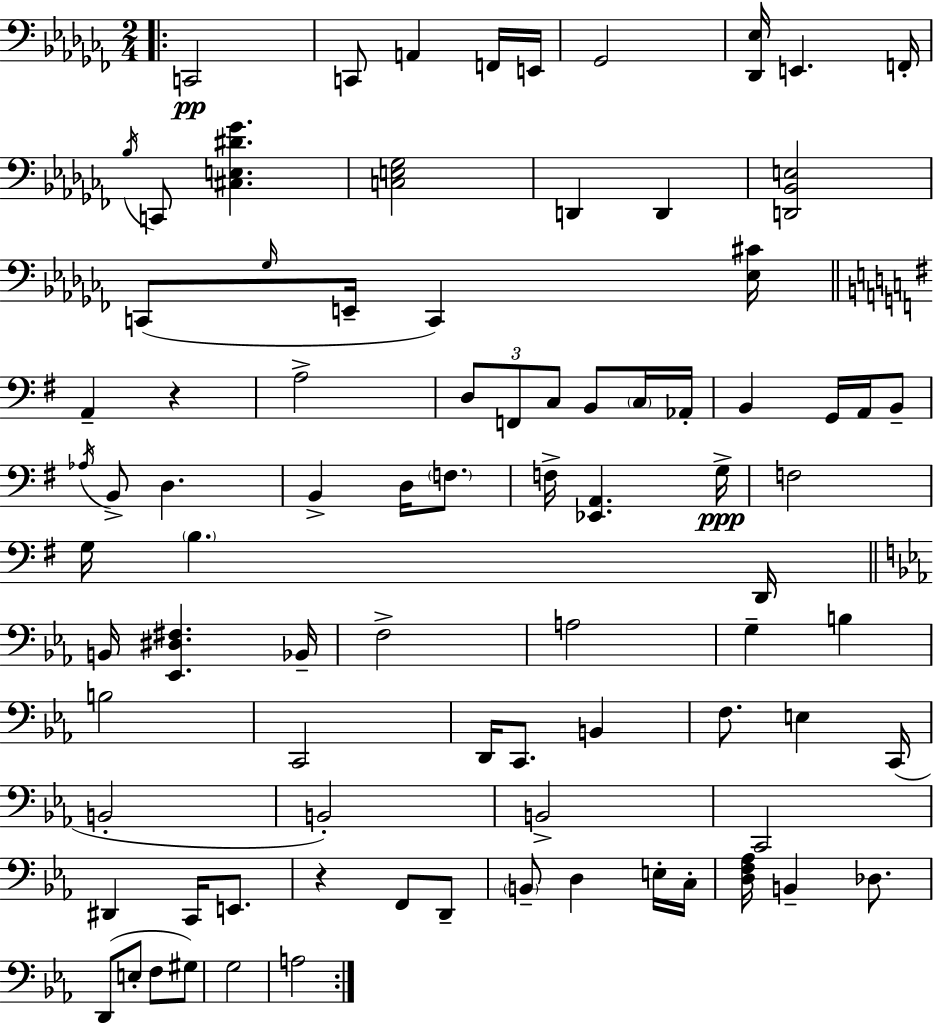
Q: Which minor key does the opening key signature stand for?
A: Ab minor